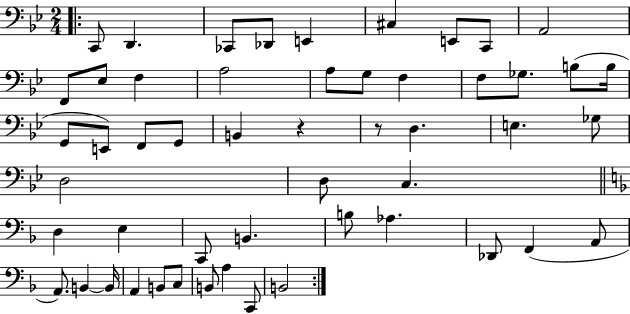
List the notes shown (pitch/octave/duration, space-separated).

C2/e D2/q. Cb2/e Db2/e E2/q C#3/q E2/e C2/e A2/h F2/e Eb3/e F3/q A3/h A3/e G3/e F3/q F3/e Gb3/e. B3/e B3/s G2/e E2/e F2/e G2/e B2/q R/q R/e D3/q. E3/q. Gb3/e D3/h D3/e C3/q. D3/q E3/q C2/e B2/q. B3/e Ab3/q. Db2/e F2/q A2/e A2/e. B2/q B2/s A2/q B2/e C3/e B2/e A3/q C2/e B2/h